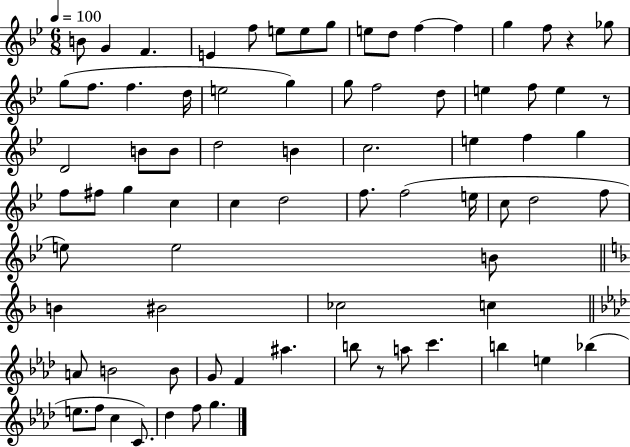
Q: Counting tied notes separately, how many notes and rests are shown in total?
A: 77